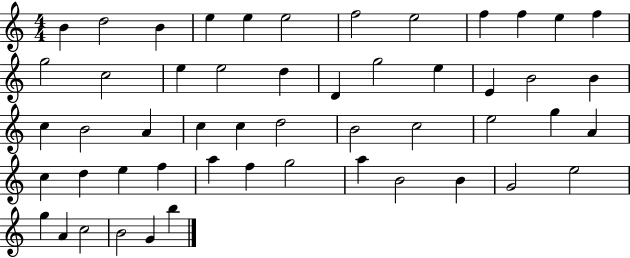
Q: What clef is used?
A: treble